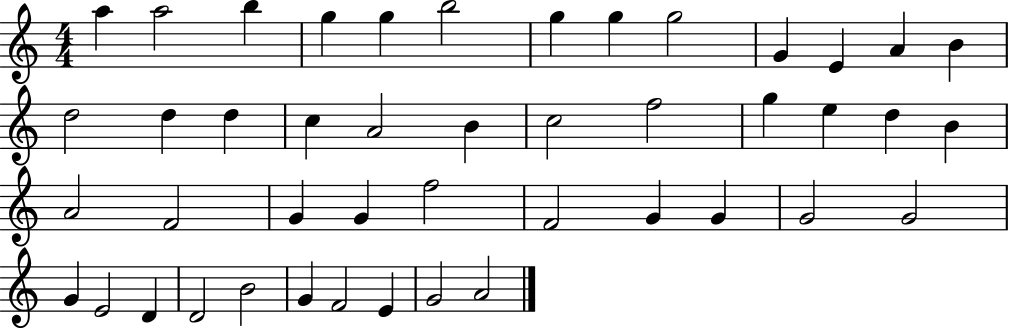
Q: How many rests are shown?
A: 0